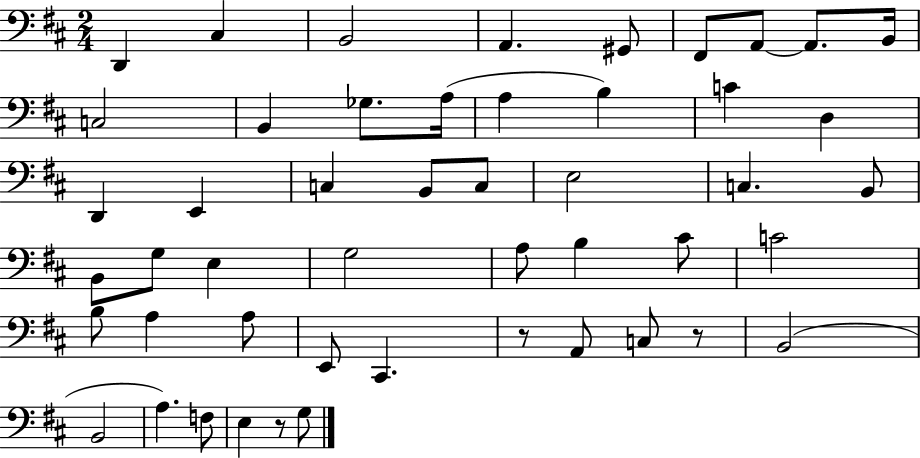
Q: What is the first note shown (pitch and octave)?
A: D2